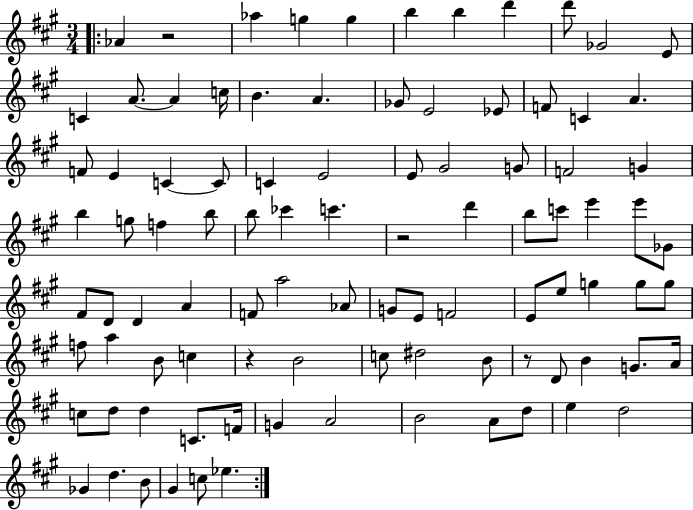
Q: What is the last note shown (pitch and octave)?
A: Eb5